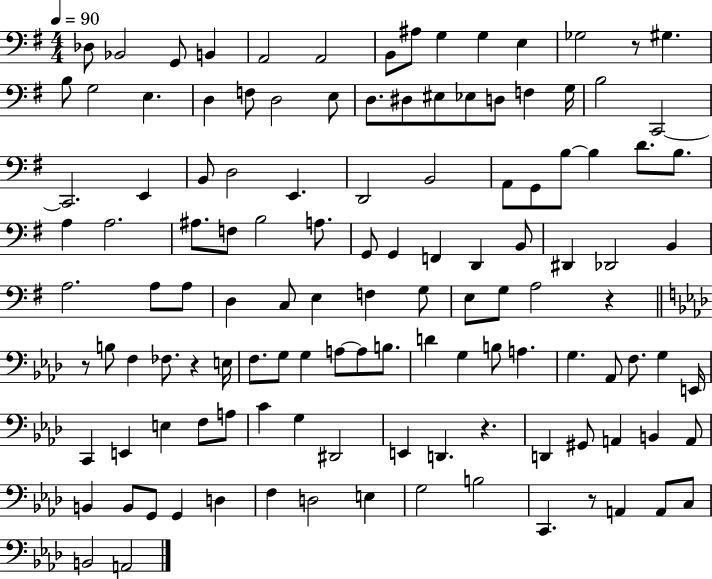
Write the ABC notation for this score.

X:1
T:
M:4/4
L:1/8
Q:1/4=90
K:G clef=bass
_D, _B,,4 G,, =B,,2 | A,,4 A,,4 | B,, ^A, G,2 G,2 E,2 | _G,4 z ^G,3 |
B, G,4 E,3 | D,2 =F, D,4 E, | D,3/2 ^D, ^E, _E, =D, =F,2 G,/2 | B,4 C,,4- |
C,,6 E,,2 | B,, D,4 E,,3 | D,,4 B,,4 | A,, G,, B,- B,2 D3/2 B,3/2 |
A,2 A,6 | ^A,3/2 =F, B,4 =A,3/2 | G,, G,,2 =F,,2 D,,2 B,, | ^D,,2 _D,,4 B,,2 |
A,6 A, A, | D,2 C, E,2 =F,2 G, | E, G, A,4 z2 ||
K:Ab clef=bass
z =B, F,2 _F,3/2 z2 =E,/2 | F,3/2 G, G,2 =A,- =A, =B,3/2 | =D2 G,2 =B, =A,3 | G,3 A,, F,3/2 G,2 =E,,/2 |
C,,2 =E,,2 =E,2 F, =A, | C2 G,2 ^D,,4 | =E,,2 =D,,3 z3 | =D,,2 ^G,, =A,,2 =B,,2 =A,, |
=B,,2 =B,, G,, G,,2 =D,2 | F,2 =D,4 =E,2 | G,4 =B,4 | C,,3 z =A,,2 =A,, C, |
=B,,4 =A,,4 |]